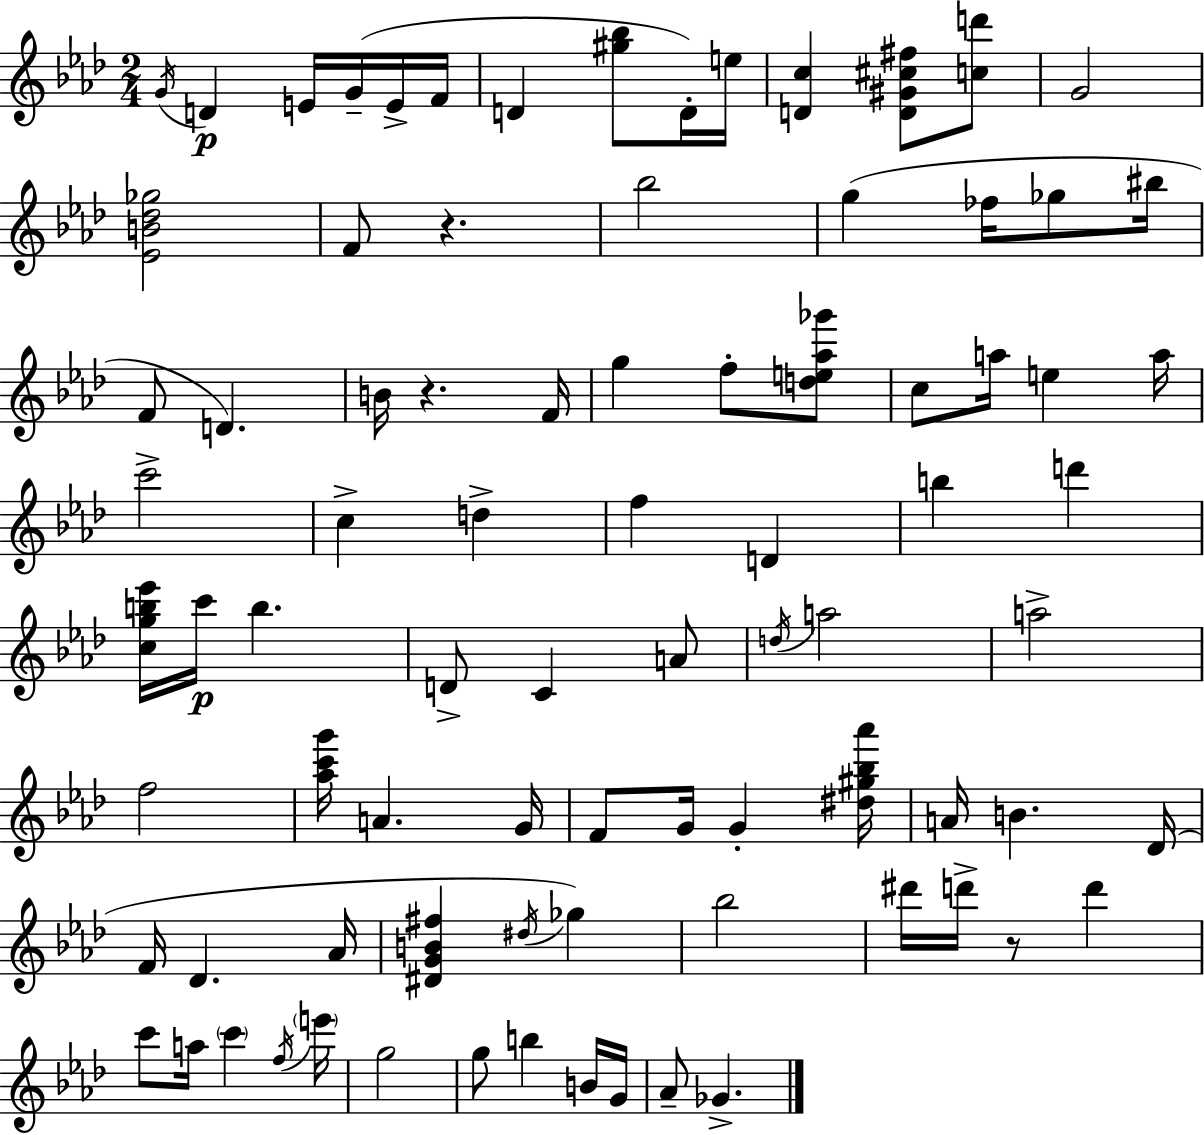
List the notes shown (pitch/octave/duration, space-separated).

{G4/s} D4/q E4/s G4/s E4/s F4/s D4/q [G#5,Bb5]/e D4/s E5/s [D4,C5]/q [D4,G#4,C#5,F#5]/e [C5,D6]/e G4/h [Eb4,B4,Db5,Gb5]/h F4/e R/q. Bb5/h G5/q Fb5/s Gb5/e B#5/s F4/e D4/q. B4/s R/q. F4/s G5/q F5/e [D5,E5,Ab5,Gb6]/e C5/e A5/s E5/q A5/s C6/h C5/q D5/q F5/q D4/q B5/q D6/q [C5,G5,B5,Eb6]/s C6/s B5/q. D4/e C4/q A4/e {D5/s} A5/h A5/h F5/h [Ab5,C6,G6]/s A4/q. G4/s F4/e G4/s G4/q [D#5,G#5,Bb5,Ab6]/s A4/s B4/q. Db4/s F4/s Db4/q. Ab4/s [D#4,G4,B4,F#5]/q {D#5/s} Gb5/q Bb5/h D#6/s D6/s R/e D6/q C6/e A5/s C6/q {F5/s} E6/s G5/h G5/e B5/q B4/s G4/s Ab4/e Gb4/q.